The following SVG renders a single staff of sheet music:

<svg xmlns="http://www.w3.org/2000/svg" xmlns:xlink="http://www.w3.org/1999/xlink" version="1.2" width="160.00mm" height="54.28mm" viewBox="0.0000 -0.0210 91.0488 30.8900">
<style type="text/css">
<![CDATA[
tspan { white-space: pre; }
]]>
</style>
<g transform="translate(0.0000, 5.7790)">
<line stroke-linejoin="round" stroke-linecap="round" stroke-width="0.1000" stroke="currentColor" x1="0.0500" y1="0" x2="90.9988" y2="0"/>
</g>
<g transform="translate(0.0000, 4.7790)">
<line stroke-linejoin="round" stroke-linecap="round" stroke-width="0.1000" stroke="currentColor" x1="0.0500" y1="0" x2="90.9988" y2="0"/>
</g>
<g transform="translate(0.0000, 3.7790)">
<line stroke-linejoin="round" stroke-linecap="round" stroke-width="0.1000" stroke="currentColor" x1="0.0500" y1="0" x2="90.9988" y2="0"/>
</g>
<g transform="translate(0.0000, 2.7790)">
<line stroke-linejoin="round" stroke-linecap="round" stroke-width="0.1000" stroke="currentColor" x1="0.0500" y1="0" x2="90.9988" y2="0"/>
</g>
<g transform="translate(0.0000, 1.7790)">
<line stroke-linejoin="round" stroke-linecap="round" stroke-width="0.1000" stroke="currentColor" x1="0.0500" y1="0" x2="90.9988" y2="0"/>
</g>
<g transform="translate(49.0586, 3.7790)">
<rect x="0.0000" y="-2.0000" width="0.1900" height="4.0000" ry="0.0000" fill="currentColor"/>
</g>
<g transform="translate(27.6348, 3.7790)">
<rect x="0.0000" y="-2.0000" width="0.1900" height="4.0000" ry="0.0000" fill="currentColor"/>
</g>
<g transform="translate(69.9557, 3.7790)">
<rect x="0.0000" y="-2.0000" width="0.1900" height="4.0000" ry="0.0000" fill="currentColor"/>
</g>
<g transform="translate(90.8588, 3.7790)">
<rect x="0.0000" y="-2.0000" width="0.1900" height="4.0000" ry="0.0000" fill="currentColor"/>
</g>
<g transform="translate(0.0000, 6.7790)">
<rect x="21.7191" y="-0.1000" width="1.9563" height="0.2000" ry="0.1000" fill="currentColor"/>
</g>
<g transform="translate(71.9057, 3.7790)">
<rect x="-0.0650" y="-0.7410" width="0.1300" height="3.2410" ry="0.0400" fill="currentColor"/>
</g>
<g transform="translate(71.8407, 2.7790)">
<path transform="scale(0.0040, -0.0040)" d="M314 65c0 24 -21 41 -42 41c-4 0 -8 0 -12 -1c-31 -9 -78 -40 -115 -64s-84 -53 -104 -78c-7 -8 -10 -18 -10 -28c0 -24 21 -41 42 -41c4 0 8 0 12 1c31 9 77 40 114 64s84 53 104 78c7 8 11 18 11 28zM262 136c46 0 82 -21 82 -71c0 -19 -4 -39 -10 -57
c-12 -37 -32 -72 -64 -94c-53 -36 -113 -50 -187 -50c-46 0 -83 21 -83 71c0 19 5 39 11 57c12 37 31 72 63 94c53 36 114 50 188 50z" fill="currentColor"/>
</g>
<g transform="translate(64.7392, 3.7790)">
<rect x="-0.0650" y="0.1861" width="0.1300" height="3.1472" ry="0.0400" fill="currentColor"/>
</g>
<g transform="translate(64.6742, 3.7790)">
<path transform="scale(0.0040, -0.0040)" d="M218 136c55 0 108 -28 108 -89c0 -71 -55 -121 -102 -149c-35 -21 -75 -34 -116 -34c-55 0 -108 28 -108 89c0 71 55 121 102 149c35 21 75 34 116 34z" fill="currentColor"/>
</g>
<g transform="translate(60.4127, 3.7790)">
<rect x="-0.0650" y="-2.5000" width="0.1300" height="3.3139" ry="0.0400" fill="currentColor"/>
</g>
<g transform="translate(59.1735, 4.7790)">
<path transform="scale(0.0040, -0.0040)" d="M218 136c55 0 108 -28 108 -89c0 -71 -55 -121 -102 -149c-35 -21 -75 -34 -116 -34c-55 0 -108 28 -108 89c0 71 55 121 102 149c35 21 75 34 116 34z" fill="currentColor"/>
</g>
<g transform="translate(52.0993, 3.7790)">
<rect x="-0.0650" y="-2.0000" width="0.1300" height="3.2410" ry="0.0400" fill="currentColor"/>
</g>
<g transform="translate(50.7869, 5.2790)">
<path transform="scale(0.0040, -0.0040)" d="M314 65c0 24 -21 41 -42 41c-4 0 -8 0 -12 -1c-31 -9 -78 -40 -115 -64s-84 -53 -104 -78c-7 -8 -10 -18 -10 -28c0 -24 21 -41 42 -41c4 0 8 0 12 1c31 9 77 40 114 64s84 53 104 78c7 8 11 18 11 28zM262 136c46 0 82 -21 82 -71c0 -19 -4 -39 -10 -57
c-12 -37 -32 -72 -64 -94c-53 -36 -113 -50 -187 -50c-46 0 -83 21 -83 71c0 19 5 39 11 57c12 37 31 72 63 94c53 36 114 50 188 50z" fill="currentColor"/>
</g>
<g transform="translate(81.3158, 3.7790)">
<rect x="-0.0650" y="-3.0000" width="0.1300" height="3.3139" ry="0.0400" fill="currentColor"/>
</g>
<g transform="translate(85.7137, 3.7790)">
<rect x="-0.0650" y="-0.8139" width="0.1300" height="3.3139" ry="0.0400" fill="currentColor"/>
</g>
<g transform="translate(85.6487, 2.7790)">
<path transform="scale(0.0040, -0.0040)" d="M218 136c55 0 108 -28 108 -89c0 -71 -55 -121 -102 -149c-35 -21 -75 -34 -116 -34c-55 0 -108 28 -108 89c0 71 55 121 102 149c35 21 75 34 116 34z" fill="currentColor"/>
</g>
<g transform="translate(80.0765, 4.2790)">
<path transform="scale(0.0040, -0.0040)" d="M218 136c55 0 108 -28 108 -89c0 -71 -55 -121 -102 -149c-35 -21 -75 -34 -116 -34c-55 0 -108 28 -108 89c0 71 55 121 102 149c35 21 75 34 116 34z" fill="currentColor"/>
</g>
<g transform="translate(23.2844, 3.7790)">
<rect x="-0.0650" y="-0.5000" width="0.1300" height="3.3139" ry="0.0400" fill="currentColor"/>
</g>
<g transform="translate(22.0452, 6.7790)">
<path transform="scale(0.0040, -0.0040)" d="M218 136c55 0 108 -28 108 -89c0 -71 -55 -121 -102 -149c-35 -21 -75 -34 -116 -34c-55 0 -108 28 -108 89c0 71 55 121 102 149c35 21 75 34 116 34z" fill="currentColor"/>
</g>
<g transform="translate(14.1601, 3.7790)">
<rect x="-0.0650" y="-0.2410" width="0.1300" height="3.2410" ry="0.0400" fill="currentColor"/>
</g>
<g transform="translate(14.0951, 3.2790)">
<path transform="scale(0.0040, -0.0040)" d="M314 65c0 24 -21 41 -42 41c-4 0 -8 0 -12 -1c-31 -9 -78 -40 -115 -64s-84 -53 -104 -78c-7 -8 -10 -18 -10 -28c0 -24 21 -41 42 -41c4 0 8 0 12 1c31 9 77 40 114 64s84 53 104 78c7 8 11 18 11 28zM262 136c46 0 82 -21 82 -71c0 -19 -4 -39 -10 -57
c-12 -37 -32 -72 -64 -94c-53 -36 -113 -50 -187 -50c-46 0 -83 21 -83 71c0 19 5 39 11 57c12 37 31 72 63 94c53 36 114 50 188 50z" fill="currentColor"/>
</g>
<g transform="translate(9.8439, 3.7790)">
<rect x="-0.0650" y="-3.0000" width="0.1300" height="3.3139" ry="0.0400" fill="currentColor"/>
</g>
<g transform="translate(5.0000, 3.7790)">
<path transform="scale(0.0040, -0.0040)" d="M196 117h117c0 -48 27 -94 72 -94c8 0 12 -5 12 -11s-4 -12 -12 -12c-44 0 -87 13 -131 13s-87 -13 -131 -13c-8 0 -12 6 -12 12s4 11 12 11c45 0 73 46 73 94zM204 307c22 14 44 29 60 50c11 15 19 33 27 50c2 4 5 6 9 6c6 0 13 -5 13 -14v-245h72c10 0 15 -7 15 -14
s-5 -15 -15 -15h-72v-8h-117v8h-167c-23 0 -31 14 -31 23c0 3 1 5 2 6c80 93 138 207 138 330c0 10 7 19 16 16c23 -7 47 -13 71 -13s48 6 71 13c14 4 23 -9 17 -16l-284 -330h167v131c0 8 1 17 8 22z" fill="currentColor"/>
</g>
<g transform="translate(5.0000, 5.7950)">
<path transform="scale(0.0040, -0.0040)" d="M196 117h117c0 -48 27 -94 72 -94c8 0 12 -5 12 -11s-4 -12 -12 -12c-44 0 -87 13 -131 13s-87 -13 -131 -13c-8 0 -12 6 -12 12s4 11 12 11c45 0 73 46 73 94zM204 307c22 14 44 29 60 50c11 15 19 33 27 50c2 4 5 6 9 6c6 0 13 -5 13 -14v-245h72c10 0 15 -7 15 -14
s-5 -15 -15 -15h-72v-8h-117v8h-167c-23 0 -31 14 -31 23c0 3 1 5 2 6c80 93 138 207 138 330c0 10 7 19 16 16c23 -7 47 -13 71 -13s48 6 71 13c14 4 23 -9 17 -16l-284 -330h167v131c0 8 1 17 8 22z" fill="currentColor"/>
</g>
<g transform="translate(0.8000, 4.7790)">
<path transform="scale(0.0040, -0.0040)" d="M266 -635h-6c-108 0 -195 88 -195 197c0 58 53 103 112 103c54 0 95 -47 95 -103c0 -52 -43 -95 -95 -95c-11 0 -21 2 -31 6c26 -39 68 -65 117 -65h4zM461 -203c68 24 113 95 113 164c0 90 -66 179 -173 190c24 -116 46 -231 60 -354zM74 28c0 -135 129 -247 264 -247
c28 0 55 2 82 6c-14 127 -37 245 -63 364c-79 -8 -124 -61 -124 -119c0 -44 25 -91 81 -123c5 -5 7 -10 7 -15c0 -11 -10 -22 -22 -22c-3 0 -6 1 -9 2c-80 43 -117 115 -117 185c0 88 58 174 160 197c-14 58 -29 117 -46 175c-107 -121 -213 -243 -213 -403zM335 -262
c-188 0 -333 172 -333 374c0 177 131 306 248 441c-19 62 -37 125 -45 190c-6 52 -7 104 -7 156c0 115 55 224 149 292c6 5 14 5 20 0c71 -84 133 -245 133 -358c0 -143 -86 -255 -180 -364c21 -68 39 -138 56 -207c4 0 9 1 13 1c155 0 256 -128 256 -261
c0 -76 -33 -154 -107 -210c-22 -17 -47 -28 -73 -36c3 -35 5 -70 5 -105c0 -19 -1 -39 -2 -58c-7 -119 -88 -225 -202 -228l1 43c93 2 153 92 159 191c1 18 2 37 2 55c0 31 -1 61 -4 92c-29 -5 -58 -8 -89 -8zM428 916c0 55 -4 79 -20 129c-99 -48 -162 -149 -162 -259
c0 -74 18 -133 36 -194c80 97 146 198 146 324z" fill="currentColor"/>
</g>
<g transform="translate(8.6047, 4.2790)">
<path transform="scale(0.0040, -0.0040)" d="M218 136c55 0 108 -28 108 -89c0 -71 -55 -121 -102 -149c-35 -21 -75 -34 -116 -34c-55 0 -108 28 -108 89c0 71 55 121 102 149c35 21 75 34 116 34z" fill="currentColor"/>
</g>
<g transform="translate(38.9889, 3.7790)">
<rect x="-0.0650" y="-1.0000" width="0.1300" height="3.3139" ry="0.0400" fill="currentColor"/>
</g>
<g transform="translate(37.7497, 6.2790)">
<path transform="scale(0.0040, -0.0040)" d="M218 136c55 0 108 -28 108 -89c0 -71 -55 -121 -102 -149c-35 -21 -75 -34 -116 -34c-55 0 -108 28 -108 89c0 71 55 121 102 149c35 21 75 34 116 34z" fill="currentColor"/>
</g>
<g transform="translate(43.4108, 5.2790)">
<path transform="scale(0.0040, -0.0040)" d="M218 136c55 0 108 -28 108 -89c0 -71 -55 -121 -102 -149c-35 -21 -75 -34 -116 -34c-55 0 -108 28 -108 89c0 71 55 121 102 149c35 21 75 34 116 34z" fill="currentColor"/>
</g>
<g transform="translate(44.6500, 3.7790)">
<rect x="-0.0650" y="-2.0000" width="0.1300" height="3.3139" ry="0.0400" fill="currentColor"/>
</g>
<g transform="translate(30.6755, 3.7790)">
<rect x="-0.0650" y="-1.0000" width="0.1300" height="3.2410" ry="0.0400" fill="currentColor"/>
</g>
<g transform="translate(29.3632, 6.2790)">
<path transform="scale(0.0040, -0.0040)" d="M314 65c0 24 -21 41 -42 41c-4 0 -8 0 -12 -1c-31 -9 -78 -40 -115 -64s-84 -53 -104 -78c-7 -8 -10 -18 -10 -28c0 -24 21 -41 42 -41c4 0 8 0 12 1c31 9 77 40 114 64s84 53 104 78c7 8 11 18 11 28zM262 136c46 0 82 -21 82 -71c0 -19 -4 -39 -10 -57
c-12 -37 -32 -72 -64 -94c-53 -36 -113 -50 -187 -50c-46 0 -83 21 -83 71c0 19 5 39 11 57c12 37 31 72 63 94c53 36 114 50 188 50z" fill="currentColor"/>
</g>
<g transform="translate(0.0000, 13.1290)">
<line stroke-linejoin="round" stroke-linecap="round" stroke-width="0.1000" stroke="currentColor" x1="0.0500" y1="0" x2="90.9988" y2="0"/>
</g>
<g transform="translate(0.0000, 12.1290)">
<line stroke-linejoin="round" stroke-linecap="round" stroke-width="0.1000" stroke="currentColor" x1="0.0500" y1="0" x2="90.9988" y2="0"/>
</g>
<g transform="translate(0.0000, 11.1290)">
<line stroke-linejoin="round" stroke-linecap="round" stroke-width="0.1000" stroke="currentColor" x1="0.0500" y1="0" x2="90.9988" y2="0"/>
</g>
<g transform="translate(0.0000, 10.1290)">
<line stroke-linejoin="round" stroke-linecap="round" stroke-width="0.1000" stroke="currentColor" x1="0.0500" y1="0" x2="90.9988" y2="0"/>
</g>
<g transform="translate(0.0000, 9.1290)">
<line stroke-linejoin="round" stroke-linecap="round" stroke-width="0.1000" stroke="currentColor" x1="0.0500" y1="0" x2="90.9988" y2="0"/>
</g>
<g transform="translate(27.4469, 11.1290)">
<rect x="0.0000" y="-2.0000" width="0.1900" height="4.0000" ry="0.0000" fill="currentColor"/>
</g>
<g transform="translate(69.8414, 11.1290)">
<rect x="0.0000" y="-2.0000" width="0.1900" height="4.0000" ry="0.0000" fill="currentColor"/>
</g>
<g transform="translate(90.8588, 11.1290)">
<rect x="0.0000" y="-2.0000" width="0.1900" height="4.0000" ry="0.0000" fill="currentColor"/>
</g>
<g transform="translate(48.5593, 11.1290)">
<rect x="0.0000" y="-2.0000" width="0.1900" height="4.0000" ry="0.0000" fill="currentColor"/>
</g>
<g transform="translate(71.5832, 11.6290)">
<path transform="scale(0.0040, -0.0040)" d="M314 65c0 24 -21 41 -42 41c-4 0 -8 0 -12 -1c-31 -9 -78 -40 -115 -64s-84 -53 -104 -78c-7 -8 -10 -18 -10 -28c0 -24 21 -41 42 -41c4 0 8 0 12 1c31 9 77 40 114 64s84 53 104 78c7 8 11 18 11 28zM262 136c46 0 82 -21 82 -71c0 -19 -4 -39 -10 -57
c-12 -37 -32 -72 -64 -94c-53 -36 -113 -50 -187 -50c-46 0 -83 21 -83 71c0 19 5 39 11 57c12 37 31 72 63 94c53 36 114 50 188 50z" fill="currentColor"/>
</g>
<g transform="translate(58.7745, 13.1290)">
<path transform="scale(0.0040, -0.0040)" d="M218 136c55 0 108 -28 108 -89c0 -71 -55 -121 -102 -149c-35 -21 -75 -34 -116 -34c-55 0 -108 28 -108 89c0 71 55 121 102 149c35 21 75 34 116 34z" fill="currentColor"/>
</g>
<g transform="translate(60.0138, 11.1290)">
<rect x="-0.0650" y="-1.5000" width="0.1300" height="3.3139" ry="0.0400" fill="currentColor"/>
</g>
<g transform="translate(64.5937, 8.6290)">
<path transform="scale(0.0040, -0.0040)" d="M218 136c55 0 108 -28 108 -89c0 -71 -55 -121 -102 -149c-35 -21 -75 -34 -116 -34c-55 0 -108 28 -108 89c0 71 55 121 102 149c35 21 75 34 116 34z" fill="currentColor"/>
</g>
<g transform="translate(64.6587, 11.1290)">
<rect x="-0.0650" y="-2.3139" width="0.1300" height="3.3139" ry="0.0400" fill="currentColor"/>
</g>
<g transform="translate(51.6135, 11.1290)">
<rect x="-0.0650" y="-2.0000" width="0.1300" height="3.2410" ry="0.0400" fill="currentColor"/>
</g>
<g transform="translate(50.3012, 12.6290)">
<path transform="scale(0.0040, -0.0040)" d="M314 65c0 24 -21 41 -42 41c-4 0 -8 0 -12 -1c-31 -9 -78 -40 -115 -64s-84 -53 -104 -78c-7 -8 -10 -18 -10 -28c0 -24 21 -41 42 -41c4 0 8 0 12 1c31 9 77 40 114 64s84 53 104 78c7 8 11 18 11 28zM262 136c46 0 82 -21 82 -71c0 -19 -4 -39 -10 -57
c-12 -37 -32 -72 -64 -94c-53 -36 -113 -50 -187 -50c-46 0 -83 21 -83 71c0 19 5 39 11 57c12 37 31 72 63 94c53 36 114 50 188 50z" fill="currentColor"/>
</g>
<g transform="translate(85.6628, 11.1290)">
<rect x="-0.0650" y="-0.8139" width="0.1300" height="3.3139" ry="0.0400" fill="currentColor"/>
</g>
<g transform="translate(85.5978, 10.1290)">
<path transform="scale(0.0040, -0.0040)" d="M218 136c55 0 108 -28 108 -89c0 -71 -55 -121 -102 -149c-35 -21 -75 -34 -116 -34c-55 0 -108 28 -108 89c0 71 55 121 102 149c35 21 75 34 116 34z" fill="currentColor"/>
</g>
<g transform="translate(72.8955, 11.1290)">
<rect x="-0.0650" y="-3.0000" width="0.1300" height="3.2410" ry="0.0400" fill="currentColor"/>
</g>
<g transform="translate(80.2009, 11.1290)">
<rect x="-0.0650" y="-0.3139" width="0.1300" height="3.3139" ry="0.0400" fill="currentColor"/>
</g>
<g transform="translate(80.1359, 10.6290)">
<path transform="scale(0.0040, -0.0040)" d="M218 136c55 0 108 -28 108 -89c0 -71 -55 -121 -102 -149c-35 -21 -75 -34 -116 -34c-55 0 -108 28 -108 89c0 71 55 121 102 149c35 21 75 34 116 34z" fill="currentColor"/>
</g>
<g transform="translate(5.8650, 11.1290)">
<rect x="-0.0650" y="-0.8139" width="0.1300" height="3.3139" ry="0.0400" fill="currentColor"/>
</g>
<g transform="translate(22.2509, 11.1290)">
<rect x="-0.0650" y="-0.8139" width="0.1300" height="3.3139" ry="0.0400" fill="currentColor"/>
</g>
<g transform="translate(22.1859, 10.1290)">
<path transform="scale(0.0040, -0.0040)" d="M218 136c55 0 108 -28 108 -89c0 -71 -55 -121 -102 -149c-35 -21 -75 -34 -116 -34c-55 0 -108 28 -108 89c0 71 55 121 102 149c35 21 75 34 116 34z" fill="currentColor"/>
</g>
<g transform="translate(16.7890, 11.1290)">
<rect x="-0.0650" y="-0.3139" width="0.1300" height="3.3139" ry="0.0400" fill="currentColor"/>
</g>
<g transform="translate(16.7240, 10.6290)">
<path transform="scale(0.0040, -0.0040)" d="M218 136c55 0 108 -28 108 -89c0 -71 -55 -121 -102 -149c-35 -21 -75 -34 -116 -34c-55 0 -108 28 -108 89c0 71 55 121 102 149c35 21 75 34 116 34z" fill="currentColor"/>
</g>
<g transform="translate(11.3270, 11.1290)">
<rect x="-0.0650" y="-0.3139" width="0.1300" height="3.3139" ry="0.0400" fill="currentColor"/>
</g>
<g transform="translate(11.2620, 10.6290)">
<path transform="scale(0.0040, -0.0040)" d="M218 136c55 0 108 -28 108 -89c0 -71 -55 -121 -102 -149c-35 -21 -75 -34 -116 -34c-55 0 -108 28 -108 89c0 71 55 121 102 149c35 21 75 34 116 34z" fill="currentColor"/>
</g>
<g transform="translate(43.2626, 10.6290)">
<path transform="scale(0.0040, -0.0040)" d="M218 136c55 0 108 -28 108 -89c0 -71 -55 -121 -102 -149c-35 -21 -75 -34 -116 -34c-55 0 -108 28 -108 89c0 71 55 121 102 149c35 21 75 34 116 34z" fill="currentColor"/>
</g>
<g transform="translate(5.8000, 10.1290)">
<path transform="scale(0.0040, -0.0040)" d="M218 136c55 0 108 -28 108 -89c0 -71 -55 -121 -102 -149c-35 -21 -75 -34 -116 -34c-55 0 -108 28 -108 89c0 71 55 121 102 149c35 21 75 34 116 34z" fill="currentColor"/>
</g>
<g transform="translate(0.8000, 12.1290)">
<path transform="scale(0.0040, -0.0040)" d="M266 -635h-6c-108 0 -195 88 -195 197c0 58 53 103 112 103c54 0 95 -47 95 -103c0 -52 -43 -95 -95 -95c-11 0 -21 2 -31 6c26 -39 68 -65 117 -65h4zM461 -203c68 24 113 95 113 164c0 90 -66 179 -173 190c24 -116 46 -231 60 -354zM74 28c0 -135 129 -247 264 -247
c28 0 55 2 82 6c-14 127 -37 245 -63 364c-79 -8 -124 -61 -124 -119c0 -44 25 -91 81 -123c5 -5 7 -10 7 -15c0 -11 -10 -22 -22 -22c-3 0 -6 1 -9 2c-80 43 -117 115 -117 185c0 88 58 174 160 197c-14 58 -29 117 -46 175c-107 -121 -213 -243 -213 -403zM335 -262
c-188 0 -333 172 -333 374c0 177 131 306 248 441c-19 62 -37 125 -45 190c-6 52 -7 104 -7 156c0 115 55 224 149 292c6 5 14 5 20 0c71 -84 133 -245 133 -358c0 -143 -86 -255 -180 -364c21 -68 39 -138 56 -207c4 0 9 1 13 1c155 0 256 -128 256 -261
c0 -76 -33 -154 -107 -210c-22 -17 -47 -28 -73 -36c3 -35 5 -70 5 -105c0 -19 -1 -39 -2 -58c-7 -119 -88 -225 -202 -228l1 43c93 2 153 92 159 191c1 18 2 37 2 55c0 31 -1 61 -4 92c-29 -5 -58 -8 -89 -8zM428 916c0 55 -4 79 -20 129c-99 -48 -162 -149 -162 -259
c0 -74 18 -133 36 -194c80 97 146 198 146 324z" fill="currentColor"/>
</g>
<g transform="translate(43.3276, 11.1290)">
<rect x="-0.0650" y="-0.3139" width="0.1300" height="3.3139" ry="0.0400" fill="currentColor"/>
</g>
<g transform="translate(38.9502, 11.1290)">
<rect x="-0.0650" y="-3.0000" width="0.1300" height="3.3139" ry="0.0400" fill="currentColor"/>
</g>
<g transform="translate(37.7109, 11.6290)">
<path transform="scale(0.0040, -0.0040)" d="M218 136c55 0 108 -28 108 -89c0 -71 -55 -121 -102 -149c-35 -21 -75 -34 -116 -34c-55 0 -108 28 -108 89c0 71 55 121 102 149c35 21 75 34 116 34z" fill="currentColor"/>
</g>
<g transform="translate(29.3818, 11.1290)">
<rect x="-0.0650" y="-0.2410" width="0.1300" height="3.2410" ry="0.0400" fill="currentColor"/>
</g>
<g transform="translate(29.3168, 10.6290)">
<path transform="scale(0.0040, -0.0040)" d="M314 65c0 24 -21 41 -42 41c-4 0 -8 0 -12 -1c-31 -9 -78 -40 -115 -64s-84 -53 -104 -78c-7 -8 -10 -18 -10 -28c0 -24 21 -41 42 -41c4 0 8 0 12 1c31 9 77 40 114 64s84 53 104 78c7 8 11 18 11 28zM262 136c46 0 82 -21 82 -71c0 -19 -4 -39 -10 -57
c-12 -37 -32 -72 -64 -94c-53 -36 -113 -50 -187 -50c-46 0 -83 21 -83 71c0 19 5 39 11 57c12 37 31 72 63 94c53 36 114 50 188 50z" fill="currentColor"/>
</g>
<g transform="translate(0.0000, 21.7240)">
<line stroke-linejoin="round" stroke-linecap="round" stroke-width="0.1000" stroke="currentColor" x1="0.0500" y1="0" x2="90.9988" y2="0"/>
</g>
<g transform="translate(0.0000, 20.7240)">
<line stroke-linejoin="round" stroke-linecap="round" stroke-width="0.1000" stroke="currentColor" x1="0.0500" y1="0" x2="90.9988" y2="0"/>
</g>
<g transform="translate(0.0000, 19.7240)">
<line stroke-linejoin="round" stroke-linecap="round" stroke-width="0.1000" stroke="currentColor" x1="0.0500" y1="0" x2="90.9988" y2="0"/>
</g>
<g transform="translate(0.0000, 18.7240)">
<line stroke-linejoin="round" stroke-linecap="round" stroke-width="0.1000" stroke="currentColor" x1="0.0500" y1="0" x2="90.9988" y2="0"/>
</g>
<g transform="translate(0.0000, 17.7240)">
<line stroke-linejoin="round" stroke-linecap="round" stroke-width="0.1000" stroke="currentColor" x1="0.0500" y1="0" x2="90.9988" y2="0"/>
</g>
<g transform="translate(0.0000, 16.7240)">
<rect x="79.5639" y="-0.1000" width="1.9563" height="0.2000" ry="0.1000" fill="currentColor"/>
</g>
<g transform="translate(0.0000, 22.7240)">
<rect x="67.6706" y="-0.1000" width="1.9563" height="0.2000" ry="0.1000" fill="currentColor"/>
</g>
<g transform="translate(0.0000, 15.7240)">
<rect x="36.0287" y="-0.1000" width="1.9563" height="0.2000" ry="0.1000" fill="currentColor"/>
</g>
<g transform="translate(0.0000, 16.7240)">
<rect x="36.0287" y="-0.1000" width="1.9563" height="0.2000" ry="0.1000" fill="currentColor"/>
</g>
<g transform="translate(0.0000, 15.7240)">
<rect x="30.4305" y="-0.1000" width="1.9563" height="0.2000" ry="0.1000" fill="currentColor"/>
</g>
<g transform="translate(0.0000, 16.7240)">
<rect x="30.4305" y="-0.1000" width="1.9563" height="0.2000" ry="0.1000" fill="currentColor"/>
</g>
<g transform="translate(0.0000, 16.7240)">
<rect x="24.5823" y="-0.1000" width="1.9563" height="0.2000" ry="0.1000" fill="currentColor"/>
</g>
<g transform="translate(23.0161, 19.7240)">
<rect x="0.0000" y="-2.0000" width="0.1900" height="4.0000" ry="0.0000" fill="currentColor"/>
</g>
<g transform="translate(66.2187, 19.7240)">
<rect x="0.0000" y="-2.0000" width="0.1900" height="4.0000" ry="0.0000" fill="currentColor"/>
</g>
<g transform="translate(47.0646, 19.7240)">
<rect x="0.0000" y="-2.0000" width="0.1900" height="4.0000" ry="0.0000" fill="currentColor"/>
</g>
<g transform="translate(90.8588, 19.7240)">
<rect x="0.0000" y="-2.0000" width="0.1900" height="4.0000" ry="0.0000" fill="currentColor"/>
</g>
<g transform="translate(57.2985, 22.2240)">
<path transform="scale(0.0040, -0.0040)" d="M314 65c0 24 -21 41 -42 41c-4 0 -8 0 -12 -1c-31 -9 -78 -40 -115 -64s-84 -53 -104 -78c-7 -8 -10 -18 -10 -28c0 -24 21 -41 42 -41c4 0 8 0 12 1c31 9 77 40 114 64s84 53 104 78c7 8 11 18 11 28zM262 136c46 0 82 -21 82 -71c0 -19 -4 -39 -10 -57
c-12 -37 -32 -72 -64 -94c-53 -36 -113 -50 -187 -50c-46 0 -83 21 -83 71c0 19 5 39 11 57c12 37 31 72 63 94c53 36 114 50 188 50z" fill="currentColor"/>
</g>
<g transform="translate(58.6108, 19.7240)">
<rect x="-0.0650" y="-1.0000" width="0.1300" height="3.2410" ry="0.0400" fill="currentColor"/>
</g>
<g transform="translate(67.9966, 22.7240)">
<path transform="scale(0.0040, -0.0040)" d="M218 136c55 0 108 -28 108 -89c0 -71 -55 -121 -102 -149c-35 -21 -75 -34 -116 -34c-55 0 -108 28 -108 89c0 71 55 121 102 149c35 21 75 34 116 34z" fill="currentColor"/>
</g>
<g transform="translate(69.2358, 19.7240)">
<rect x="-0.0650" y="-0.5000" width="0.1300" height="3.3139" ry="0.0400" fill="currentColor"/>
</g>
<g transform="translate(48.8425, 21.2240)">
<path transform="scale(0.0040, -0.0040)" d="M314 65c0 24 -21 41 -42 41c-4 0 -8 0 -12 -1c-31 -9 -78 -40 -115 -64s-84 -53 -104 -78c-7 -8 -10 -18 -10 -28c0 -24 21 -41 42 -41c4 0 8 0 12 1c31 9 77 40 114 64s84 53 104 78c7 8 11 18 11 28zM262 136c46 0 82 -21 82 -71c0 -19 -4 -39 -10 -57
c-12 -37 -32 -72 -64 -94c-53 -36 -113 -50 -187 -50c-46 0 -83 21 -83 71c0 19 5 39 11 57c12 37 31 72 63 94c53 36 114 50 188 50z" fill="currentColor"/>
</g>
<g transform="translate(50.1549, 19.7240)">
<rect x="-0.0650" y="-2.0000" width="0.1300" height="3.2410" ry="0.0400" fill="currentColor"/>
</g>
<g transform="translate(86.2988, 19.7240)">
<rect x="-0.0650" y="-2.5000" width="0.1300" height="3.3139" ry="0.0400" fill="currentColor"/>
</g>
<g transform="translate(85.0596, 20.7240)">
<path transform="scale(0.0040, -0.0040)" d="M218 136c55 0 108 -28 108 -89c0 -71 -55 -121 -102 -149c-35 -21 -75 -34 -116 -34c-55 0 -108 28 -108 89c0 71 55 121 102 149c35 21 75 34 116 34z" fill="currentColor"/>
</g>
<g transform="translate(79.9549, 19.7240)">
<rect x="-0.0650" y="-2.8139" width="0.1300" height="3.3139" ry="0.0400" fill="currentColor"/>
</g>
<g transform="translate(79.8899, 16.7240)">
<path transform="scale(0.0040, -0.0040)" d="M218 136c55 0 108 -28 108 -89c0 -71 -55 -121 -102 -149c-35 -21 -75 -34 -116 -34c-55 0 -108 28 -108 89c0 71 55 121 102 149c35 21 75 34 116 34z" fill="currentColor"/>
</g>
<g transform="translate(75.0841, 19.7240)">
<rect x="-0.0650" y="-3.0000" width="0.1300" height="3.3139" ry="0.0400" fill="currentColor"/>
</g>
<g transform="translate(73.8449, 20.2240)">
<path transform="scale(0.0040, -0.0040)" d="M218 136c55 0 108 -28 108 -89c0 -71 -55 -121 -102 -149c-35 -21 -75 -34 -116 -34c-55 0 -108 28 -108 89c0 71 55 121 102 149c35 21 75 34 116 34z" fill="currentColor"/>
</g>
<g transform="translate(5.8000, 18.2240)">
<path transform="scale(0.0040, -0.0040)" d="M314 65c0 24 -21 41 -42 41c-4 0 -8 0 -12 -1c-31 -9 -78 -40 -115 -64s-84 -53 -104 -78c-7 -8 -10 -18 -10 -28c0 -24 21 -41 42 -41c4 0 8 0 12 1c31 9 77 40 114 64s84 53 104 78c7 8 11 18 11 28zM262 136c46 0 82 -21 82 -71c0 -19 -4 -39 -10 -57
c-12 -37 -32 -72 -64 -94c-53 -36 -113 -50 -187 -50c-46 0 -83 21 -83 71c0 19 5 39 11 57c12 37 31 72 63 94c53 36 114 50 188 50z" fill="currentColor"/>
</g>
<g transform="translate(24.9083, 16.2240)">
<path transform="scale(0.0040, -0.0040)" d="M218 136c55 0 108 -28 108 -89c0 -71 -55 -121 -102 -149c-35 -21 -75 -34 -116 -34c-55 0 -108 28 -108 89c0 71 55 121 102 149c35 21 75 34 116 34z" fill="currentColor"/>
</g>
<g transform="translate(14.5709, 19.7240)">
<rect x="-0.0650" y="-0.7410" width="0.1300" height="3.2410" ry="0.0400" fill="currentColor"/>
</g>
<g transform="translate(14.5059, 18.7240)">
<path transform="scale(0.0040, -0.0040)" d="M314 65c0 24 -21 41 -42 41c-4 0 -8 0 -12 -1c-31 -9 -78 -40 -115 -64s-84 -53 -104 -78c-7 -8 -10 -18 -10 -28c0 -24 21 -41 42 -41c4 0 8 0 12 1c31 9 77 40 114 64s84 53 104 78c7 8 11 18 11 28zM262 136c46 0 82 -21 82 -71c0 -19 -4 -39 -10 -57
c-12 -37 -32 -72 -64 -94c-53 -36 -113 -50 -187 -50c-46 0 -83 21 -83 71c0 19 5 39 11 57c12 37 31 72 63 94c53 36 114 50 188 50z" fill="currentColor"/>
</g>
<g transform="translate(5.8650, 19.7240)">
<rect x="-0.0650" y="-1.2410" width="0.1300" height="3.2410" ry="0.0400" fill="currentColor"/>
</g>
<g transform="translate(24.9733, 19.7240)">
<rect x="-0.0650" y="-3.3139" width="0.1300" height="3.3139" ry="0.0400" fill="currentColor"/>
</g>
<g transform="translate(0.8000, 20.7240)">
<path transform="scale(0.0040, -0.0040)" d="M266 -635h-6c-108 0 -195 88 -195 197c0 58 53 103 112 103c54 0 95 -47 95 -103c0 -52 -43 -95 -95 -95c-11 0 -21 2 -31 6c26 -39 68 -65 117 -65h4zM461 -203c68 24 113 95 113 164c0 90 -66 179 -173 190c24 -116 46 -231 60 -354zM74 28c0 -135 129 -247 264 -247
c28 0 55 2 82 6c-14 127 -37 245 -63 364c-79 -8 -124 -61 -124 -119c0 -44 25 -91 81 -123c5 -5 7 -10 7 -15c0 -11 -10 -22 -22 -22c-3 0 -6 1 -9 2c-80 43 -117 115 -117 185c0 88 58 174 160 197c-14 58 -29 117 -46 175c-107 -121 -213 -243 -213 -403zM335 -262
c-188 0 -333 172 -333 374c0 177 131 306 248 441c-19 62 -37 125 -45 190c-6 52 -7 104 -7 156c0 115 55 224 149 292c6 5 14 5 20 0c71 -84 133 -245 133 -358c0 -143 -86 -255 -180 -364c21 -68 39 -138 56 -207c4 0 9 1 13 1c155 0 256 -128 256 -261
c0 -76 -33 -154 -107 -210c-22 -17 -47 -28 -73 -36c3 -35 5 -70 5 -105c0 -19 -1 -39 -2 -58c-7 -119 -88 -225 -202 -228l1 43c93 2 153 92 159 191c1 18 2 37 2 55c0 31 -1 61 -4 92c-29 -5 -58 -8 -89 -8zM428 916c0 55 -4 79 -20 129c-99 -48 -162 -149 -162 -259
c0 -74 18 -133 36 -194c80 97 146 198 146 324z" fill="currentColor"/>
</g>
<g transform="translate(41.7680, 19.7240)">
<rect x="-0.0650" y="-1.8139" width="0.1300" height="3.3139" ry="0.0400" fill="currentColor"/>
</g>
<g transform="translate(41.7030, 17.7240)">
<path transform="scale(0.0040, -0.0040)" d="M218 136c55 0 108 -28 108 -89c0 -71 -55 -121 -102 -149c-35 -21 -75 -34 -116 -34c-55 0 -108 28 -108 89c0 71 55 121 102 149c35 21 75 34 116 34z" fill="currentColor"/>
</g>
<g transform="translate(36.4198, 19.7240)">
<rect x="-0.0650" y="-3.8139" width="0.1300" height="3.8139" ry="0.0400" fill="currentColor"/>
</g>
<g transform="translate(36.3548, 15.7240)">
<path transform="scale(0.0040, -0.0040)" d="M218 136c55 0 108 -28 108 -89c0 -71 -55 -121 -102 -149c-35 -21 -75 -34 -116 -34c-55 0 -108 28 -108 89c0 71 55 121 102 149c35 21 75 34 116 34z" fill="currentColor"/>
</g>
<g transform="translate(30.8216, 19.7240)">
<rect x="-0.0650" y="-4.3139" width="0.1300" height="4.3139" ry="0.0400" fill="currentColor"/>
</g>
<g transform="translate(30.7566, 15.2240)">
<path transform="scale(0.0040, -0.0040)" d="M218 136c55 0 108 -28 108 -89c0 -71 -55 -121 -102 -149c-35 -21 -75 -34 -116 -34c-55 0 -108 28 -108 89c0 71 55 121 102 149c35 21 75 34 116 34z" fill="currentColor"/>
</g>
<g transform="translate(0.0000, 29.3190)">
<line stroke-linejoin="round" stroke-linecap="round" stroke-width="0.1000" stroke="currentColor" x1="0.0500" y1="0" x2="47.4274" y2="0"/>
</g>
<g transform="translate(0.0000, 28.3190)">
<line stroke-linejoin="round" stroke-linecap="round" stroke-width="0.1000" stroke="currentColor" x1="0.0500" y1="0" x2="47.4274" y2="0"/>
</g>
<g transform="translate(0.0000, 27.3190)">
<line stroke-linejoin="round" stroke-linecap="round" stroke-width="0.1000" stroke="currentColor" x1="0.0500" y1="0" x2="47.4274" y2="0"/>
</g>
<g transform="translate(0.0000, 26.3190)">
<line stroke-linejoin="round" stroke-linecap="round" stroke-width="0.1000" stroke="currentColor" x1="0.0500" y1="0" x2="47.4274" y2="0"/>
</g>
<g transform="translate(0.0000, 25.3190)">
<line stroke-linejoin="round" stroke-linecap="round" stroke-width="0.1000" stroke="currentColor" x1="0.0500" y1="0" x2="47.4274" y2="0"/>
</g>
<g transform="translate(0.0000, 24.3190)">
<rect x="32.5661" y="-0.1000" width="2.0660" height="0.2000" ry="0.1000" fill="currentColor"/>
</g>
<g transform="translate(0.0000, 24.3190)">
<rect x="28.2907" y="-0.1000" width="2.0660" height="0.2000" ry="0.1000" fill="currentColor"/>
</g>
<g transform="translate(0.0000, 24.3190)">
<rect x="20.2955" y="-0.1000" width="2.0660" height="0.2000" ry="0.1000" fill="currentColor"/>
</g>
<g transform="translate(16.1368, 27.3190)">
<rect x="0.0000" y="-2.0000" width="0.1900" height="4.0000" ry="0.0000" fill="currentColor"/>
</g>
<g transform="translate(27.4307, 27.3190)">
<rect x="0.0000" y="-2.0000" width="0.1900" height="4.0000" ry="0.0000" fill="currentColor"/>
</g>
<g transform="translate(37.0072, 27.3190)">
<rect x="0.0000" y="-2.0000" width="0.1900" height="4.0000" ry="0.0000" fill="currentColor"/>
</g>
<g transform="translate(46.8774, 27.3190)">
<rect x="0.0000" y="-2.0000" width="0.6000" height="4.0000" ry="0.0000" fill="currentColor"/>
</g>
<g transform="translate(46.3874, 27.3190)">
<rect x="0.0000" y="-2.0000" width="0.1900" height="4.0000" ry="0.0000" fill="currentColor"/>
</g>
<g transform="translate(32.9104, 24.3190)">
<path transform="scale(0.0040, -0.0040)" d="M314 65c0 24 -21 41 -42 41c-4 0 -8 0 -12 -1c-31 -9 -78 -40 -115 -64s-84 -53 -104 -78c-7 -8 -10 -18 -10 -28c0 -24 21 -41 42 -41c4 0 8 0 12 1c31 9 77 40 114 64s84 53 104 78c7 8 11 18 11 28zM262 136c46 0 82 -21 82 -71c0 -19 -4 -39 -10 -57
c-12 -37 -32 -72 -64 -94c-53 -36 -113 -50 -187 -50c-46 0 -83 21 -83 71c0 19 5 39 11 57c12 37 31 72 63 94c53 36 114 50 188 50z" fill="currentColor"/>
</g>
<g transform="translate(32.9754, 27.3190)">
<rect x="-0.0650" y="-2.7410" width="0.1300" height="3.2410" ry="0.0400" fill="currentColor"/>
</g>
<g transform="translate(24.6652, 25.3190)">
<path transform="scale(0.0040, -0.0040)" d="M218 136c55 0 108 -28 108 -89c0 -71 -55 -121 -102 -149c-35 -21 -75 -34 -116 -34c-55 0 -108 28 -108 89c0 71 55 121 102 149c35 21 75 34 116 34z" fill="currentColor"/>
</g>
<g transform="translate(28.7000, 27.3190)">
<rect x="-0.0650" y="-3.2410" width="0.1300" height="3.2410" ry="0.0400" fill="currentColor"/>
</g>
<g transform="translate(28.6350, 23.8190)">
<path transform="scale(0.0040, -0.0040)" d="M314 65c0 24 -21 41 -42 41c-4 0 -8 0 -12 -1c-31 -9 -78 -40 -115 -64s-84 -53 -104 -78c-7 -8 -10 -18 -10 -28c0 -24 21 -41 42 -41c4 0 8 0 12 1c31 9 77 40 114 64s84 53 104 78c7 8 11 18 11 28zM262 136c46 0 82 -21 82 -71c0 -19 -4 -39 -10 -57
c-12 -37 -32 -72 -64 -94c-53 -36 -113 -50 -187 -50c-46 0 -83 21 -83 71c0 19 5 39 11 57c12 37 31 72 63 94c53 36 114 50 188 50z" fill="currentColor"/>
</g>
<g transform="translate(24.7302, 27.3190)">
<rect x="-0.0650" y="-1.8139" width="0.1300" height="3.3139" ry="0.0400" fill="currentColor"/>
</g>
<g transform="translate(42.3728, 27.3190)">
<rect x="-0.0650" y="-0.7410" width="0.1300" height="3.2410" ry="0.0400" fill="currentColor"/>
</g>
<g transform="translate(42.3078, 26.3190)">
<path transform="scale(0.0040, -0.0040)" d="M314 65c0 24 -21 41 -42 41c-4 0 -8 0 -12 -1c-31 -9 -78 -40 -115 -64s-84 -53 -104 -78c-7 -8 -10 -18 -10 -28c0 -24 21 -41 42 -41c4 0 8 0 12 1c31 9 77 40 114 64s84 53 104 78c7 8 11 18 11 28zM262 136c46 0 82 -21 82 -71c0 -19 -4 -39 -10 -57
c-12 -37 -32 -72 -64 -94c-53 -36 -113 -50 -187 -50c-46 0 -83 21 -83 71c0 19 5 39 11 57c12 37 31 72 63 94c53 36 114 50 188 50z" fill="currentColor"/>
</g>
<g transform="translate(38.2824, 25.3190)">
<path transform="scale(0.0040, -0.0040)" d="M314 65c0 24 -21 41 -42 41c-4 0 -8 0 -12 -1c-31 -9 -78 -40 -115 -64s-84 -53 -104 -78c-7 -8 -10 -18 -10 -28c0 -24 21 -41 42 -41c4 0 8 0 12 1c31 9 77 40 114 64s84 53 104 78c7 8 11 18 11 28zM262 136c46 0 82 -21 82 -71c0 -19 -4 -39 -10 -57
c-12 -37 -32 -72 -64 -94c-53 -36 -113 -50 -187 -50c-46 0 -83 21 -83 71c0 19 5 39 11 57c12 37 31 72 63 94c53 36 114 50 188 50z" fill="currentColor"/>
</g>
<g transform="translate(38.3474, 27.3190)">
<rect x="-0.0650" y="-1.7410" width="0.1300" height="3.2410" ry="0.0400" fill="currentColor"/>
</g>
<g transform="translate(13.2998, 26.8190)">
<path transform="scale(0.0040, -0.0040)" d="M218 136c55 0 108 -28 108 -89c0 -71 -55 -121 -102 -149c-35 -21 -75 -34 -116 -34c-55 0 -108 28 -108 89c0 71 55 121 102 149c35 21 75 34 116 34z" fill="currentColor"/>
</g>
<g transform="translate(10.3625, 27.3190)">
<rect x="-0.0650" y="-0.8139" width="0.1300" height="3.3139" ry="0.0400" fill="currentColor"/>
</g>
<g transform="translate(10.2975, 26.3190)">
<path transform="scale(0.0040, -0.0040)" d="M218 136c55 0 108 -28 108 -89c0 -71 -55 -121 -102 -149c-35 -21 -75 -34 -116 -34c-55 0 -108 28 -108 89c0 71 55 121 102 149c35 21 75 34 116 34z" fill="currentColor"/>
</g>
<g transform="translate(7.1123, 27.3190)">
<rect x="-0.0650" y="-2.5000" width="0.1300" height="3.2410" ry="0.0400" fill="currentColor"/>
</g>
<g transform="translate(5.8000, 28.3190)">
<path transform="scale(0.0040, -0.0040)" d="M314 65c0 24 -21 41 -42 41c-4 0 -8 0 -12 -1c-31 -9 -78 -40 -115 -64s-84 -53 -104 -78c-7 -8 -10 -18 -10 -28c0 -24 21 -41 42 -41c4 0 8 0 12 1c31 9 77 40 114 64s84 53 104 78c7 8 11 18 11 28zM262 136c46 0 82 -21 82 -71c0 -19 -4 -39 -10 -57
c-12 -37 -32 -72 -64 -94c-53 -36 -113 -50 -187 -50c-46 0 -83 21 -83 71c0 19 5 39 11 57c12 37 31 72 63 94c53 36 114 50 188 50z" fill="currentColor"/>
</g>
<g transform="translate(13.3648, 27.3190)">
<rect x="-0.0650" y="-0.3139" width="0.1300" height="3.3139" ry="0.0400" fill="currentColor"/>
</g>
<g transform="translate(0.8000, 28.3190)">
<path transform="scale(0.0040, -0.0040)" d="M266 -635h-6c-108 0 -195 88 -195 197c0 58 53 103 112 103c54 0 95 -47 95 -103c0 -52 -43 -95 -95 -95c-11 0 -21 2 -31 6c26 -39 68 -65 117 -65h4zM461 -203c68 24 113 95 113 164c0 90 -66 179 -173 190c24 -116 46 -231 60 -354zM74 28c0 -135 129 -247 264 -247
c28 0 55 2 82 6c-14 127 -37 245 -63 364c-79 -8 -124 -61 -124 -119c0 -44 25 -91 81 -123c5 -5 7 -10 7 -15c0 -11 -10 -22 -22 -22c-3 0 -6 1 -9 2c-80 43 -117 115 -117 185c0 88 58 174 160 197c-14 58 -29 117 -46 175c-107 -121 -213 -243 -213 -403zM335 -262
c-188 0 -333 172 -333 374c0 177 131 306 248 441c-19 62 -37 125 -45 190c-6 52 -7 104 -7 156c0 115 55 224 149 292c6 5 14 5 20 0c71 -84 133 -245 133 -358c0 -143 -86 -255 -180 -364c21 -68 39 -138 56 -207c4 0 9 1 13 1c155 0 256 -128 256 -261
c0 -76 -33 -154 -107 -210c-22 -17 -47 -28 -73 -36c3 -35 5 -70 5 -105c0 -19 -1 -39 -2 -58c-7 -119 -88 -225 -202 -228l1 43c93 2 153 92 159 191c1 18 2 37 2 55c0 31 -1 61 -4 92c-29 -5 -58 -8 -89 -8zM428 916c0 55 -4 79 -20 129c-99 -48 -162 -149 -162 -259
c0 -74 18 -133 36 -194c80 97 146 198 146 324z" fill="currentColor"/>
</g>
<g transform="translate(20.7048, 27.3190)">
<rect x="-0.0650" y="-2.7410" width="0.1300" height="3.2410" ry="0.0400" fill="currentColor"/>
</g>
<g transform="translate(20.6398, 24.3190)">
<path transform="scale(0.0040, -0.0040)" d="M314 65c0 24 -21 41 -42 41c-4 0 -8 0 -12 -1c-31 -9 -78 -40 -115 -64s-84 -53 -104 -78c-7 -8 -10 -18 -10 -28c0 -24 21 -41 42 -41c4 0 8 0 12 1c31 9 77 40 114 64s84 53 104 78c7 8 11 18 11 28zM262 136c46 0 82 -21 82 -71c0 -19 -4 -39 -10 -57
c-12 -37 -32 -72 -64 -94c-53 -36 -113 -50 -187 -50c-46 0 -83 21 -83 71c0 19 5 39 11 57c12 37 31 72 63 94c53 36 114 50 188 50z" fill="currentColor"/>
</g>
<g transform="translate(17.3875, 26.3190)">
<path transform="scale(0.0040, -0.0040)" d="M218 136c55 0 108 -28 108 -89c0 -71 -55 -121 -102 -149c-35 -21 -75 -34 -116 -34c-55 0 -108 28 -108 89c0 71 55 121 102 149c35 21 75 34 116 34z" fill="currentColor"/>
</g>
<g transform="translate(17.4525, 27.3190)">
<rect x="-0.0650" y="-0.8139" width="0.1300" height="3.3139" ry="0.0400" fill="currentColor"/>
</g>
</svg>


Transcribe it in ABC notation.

X:1
T:
M:4/4
L:1/8
K:C
A2 c4 C2 | D4 D2 F2 | F4 G2 B2 | d4 A2 d2 |
d2 c2 c2 d2 | c4 A2 c2 | F4 E2 g2 | A4 c2 d2 |
e4 d4 | b2 d'2 c'2 f2 | F4 D4 | C2 A2 a2 G2 |
G4 d2 c2 | d2 a4 f2 | b4 a4 | f4 d4 |]